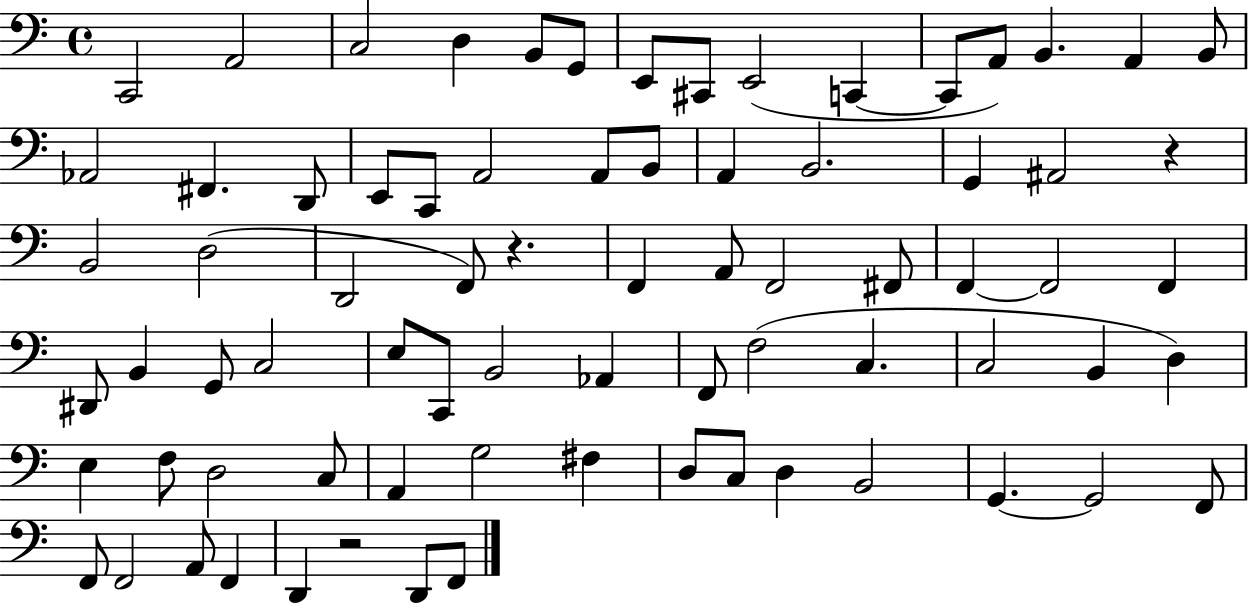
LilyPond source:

{
  \clef bass
  \time 4/4
  \defaultTimeSignature
  \key c \major
  c,2 a,2 | c2 d4 b,8 g,8 | e,8 cis,8 e,2( c,4~ | c,8 a,8) b,4. a,4 b,8 | \break aes,2 fis,4. d,8 | e,8 c,8 a,2 a,8 b,8 | a,4 b,2. | g,4 ais,2 r4 | \break b,2 d2( | d,2 f,8) r4. | f,4 a,8 f,2 fis,8 | f,4~ f,2 f,4 | \break dis,8 b,4 g,8 c2 | e8 c,8 b,2 aes,4 | f,8 f2( c4. | c2 b,4 d4) | \break e4 f8 d2 c8 | a,4 g2 fis4 | d8 c8 d4 b,2 | g,4.~ g,2 f,8 | \break f,8 f,2 a,8 f,4 | d,4 r2 d,8 f,8 | \bar "|."
}